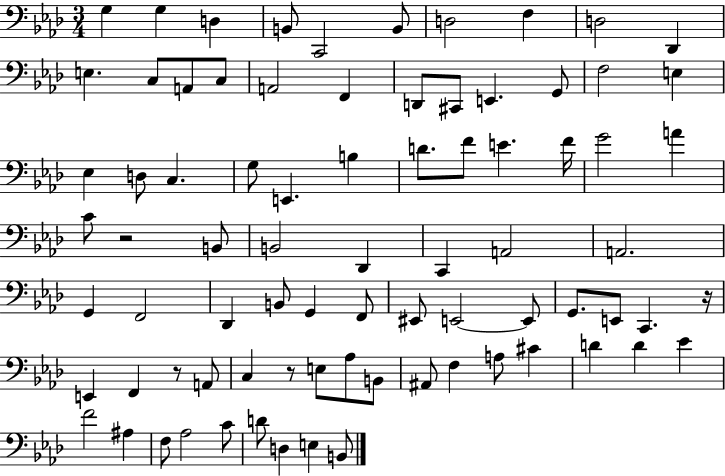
X:1
T:
M:3/4
L:1/8
K:Ab clef=bass
G,2 G,2 =D,2 | =B,, C,,4 =B,, | =D,4 F,2 | =D,4 _D,,2 |
=E,3 C, =A,, C, | =A,,4 F,,2 | =D,, ^C,, =E,,3 G,, | F,4 =E,2 |
E,2 =D, C,3 | G, =E,,3 =B,2 | =D3/2 F =E3 F/2 | G4 =A2 |
C z4 =B,, | =B,,4 D,,2 | C,,2 =A,,4 | =A,,6 |
G,,2 F,,4 | D,,2 =B,, G,,2 F,, | ^E,, =E,,4- =E,, | G,,3/2 =E,, C,,3 z/2 |
=E,,2 F,,2 z =A,, | C,2 z =E, A, =B,, | ^A,, F,2 =A, ^C2 | =D2 =D2 E2 |
F4 ^A,2 | F, A,4 C | =D =D,2 =E,2 =B,, |]